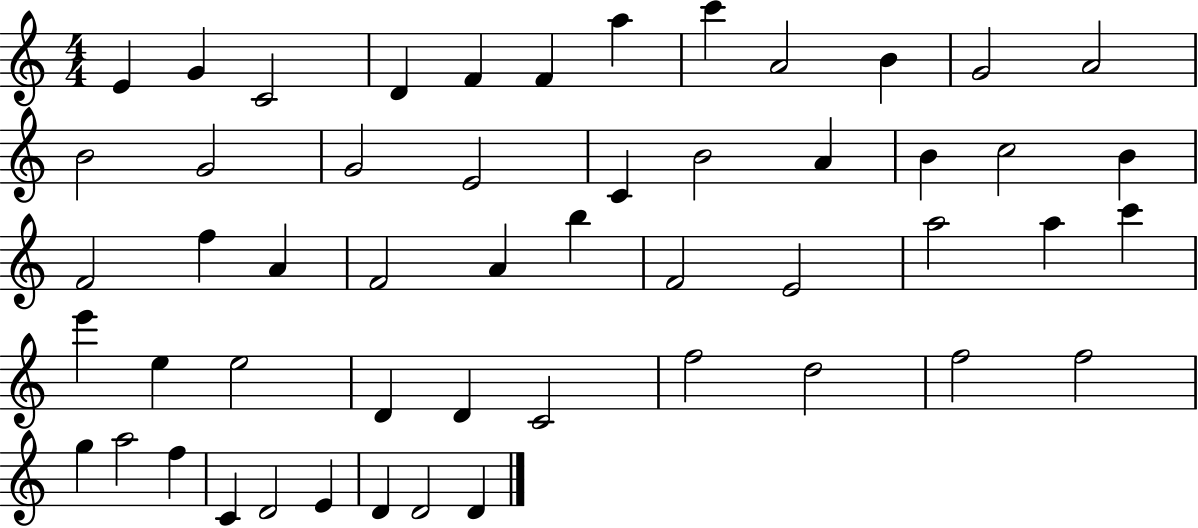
E4/q G4/q C4/h D4/q F4/q F4/q A5/q C6/q A4/h B4/q G4/h A4/h B4/h G4/h G4/h E4/h C4/q B4/h A4/q B4/q C5/h B4/q F4/h F5/q A4/q F4/h A4/q B5/q F4/h E4/h A5/h A5/q C6/q E6/q E5/q E5/h D4/q D4/q C4/h F5/h D5/h F5/h F5/h G5/q A5/h F5/q C4/q D4/h E4/q D4/q D4/h D4/q